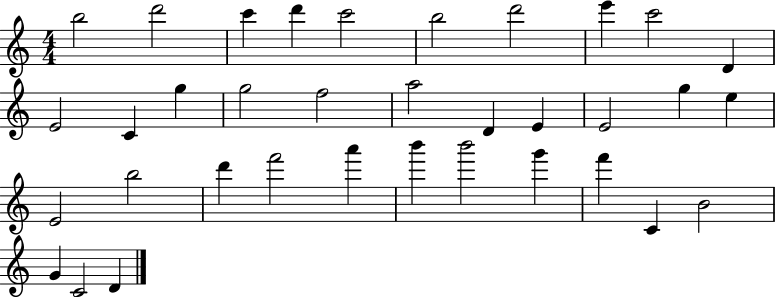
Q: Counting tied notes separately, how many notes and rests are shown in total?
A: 35